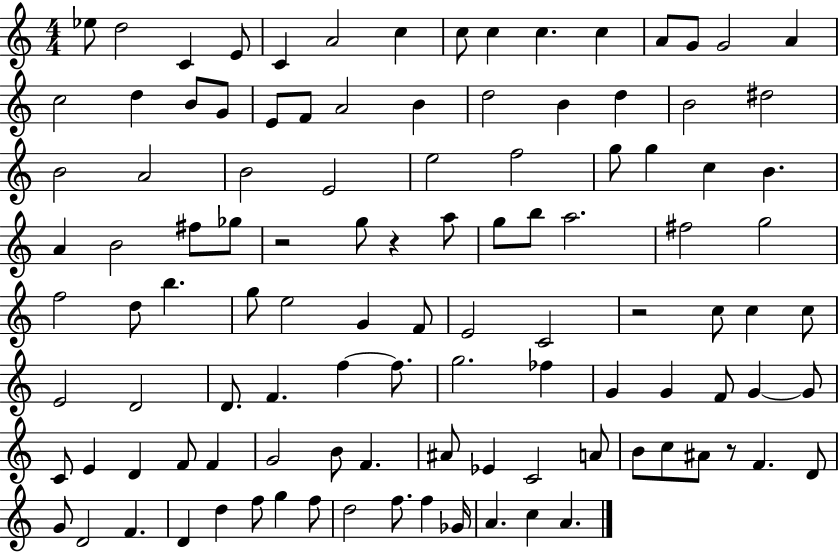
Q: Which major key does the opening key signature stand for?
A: C major